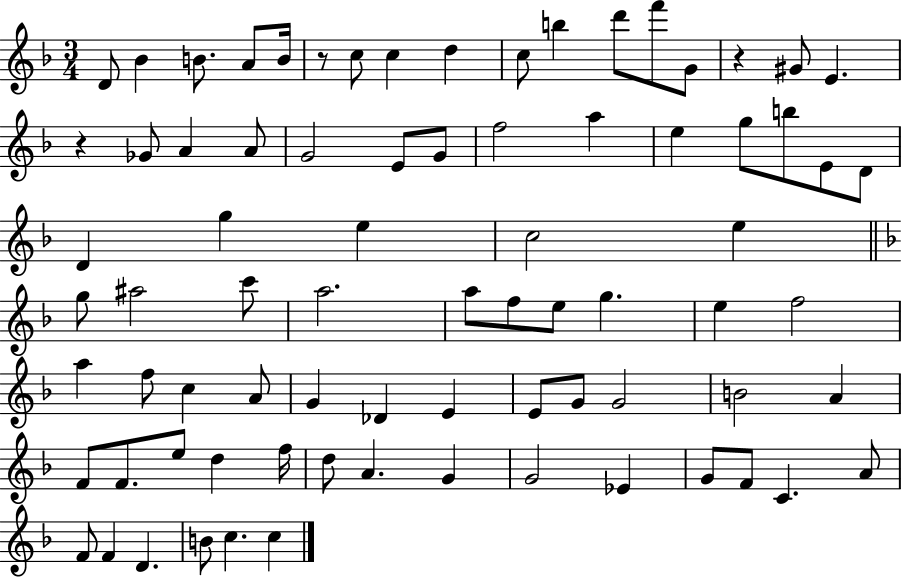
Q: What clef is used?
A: treble